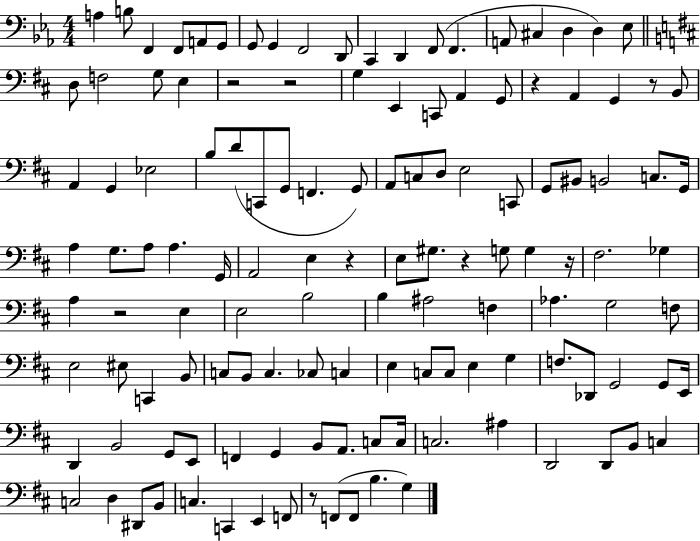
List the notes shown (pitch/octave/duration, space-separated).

A3/q B3/e F2/q F2/e A2/e G2/e G2/e G2/q F2/h D2/e C2/q D2/q F2/e F2/q. A2/e C#3/q D3/q D3/q Eb3/e D3/e F3/h G3/e E3/q R/h R/h G3/q E2/q C2/e A2/q G2/e R/q A2/q G2/q R/e B2/e A2/q G2/q Eb3/h B3/e D4/e C2/e G2/e F2/q. G2/e A2/e C3/e D3/e E3/h C2/e G2/e B#2/e B2/h C3/e. G2/s A3/q G3/e. A3/e A3/q. G2/s A2/h E3/q R/q E3/e G#3/e. R/q G3/e G3/q R/s F#3/h. Gb3/q A3/q R/h E3/q E3/h B3/h B3/q A#3/h F3/q Ab3/q. G3/h F3/e E3/h E#3/e C2/q B2/e C3/e B2/e C3/q. Cb3/e C3/q E3/q C3/e C3/e E3/q G3/q F3/e. Db2/e G2/h G2/e E2/s D2/q B2/h G2/e E2/e F2/q G2/q B2/e A2/e. C3/e C3/s C3/h. A#3/q D2/h D2/e B2/e C3/q C3/h D3/q D#2/e B2/e C3/q. C2/q E2/q F2/e R/e F2/e F2/e B3/q. G3/q